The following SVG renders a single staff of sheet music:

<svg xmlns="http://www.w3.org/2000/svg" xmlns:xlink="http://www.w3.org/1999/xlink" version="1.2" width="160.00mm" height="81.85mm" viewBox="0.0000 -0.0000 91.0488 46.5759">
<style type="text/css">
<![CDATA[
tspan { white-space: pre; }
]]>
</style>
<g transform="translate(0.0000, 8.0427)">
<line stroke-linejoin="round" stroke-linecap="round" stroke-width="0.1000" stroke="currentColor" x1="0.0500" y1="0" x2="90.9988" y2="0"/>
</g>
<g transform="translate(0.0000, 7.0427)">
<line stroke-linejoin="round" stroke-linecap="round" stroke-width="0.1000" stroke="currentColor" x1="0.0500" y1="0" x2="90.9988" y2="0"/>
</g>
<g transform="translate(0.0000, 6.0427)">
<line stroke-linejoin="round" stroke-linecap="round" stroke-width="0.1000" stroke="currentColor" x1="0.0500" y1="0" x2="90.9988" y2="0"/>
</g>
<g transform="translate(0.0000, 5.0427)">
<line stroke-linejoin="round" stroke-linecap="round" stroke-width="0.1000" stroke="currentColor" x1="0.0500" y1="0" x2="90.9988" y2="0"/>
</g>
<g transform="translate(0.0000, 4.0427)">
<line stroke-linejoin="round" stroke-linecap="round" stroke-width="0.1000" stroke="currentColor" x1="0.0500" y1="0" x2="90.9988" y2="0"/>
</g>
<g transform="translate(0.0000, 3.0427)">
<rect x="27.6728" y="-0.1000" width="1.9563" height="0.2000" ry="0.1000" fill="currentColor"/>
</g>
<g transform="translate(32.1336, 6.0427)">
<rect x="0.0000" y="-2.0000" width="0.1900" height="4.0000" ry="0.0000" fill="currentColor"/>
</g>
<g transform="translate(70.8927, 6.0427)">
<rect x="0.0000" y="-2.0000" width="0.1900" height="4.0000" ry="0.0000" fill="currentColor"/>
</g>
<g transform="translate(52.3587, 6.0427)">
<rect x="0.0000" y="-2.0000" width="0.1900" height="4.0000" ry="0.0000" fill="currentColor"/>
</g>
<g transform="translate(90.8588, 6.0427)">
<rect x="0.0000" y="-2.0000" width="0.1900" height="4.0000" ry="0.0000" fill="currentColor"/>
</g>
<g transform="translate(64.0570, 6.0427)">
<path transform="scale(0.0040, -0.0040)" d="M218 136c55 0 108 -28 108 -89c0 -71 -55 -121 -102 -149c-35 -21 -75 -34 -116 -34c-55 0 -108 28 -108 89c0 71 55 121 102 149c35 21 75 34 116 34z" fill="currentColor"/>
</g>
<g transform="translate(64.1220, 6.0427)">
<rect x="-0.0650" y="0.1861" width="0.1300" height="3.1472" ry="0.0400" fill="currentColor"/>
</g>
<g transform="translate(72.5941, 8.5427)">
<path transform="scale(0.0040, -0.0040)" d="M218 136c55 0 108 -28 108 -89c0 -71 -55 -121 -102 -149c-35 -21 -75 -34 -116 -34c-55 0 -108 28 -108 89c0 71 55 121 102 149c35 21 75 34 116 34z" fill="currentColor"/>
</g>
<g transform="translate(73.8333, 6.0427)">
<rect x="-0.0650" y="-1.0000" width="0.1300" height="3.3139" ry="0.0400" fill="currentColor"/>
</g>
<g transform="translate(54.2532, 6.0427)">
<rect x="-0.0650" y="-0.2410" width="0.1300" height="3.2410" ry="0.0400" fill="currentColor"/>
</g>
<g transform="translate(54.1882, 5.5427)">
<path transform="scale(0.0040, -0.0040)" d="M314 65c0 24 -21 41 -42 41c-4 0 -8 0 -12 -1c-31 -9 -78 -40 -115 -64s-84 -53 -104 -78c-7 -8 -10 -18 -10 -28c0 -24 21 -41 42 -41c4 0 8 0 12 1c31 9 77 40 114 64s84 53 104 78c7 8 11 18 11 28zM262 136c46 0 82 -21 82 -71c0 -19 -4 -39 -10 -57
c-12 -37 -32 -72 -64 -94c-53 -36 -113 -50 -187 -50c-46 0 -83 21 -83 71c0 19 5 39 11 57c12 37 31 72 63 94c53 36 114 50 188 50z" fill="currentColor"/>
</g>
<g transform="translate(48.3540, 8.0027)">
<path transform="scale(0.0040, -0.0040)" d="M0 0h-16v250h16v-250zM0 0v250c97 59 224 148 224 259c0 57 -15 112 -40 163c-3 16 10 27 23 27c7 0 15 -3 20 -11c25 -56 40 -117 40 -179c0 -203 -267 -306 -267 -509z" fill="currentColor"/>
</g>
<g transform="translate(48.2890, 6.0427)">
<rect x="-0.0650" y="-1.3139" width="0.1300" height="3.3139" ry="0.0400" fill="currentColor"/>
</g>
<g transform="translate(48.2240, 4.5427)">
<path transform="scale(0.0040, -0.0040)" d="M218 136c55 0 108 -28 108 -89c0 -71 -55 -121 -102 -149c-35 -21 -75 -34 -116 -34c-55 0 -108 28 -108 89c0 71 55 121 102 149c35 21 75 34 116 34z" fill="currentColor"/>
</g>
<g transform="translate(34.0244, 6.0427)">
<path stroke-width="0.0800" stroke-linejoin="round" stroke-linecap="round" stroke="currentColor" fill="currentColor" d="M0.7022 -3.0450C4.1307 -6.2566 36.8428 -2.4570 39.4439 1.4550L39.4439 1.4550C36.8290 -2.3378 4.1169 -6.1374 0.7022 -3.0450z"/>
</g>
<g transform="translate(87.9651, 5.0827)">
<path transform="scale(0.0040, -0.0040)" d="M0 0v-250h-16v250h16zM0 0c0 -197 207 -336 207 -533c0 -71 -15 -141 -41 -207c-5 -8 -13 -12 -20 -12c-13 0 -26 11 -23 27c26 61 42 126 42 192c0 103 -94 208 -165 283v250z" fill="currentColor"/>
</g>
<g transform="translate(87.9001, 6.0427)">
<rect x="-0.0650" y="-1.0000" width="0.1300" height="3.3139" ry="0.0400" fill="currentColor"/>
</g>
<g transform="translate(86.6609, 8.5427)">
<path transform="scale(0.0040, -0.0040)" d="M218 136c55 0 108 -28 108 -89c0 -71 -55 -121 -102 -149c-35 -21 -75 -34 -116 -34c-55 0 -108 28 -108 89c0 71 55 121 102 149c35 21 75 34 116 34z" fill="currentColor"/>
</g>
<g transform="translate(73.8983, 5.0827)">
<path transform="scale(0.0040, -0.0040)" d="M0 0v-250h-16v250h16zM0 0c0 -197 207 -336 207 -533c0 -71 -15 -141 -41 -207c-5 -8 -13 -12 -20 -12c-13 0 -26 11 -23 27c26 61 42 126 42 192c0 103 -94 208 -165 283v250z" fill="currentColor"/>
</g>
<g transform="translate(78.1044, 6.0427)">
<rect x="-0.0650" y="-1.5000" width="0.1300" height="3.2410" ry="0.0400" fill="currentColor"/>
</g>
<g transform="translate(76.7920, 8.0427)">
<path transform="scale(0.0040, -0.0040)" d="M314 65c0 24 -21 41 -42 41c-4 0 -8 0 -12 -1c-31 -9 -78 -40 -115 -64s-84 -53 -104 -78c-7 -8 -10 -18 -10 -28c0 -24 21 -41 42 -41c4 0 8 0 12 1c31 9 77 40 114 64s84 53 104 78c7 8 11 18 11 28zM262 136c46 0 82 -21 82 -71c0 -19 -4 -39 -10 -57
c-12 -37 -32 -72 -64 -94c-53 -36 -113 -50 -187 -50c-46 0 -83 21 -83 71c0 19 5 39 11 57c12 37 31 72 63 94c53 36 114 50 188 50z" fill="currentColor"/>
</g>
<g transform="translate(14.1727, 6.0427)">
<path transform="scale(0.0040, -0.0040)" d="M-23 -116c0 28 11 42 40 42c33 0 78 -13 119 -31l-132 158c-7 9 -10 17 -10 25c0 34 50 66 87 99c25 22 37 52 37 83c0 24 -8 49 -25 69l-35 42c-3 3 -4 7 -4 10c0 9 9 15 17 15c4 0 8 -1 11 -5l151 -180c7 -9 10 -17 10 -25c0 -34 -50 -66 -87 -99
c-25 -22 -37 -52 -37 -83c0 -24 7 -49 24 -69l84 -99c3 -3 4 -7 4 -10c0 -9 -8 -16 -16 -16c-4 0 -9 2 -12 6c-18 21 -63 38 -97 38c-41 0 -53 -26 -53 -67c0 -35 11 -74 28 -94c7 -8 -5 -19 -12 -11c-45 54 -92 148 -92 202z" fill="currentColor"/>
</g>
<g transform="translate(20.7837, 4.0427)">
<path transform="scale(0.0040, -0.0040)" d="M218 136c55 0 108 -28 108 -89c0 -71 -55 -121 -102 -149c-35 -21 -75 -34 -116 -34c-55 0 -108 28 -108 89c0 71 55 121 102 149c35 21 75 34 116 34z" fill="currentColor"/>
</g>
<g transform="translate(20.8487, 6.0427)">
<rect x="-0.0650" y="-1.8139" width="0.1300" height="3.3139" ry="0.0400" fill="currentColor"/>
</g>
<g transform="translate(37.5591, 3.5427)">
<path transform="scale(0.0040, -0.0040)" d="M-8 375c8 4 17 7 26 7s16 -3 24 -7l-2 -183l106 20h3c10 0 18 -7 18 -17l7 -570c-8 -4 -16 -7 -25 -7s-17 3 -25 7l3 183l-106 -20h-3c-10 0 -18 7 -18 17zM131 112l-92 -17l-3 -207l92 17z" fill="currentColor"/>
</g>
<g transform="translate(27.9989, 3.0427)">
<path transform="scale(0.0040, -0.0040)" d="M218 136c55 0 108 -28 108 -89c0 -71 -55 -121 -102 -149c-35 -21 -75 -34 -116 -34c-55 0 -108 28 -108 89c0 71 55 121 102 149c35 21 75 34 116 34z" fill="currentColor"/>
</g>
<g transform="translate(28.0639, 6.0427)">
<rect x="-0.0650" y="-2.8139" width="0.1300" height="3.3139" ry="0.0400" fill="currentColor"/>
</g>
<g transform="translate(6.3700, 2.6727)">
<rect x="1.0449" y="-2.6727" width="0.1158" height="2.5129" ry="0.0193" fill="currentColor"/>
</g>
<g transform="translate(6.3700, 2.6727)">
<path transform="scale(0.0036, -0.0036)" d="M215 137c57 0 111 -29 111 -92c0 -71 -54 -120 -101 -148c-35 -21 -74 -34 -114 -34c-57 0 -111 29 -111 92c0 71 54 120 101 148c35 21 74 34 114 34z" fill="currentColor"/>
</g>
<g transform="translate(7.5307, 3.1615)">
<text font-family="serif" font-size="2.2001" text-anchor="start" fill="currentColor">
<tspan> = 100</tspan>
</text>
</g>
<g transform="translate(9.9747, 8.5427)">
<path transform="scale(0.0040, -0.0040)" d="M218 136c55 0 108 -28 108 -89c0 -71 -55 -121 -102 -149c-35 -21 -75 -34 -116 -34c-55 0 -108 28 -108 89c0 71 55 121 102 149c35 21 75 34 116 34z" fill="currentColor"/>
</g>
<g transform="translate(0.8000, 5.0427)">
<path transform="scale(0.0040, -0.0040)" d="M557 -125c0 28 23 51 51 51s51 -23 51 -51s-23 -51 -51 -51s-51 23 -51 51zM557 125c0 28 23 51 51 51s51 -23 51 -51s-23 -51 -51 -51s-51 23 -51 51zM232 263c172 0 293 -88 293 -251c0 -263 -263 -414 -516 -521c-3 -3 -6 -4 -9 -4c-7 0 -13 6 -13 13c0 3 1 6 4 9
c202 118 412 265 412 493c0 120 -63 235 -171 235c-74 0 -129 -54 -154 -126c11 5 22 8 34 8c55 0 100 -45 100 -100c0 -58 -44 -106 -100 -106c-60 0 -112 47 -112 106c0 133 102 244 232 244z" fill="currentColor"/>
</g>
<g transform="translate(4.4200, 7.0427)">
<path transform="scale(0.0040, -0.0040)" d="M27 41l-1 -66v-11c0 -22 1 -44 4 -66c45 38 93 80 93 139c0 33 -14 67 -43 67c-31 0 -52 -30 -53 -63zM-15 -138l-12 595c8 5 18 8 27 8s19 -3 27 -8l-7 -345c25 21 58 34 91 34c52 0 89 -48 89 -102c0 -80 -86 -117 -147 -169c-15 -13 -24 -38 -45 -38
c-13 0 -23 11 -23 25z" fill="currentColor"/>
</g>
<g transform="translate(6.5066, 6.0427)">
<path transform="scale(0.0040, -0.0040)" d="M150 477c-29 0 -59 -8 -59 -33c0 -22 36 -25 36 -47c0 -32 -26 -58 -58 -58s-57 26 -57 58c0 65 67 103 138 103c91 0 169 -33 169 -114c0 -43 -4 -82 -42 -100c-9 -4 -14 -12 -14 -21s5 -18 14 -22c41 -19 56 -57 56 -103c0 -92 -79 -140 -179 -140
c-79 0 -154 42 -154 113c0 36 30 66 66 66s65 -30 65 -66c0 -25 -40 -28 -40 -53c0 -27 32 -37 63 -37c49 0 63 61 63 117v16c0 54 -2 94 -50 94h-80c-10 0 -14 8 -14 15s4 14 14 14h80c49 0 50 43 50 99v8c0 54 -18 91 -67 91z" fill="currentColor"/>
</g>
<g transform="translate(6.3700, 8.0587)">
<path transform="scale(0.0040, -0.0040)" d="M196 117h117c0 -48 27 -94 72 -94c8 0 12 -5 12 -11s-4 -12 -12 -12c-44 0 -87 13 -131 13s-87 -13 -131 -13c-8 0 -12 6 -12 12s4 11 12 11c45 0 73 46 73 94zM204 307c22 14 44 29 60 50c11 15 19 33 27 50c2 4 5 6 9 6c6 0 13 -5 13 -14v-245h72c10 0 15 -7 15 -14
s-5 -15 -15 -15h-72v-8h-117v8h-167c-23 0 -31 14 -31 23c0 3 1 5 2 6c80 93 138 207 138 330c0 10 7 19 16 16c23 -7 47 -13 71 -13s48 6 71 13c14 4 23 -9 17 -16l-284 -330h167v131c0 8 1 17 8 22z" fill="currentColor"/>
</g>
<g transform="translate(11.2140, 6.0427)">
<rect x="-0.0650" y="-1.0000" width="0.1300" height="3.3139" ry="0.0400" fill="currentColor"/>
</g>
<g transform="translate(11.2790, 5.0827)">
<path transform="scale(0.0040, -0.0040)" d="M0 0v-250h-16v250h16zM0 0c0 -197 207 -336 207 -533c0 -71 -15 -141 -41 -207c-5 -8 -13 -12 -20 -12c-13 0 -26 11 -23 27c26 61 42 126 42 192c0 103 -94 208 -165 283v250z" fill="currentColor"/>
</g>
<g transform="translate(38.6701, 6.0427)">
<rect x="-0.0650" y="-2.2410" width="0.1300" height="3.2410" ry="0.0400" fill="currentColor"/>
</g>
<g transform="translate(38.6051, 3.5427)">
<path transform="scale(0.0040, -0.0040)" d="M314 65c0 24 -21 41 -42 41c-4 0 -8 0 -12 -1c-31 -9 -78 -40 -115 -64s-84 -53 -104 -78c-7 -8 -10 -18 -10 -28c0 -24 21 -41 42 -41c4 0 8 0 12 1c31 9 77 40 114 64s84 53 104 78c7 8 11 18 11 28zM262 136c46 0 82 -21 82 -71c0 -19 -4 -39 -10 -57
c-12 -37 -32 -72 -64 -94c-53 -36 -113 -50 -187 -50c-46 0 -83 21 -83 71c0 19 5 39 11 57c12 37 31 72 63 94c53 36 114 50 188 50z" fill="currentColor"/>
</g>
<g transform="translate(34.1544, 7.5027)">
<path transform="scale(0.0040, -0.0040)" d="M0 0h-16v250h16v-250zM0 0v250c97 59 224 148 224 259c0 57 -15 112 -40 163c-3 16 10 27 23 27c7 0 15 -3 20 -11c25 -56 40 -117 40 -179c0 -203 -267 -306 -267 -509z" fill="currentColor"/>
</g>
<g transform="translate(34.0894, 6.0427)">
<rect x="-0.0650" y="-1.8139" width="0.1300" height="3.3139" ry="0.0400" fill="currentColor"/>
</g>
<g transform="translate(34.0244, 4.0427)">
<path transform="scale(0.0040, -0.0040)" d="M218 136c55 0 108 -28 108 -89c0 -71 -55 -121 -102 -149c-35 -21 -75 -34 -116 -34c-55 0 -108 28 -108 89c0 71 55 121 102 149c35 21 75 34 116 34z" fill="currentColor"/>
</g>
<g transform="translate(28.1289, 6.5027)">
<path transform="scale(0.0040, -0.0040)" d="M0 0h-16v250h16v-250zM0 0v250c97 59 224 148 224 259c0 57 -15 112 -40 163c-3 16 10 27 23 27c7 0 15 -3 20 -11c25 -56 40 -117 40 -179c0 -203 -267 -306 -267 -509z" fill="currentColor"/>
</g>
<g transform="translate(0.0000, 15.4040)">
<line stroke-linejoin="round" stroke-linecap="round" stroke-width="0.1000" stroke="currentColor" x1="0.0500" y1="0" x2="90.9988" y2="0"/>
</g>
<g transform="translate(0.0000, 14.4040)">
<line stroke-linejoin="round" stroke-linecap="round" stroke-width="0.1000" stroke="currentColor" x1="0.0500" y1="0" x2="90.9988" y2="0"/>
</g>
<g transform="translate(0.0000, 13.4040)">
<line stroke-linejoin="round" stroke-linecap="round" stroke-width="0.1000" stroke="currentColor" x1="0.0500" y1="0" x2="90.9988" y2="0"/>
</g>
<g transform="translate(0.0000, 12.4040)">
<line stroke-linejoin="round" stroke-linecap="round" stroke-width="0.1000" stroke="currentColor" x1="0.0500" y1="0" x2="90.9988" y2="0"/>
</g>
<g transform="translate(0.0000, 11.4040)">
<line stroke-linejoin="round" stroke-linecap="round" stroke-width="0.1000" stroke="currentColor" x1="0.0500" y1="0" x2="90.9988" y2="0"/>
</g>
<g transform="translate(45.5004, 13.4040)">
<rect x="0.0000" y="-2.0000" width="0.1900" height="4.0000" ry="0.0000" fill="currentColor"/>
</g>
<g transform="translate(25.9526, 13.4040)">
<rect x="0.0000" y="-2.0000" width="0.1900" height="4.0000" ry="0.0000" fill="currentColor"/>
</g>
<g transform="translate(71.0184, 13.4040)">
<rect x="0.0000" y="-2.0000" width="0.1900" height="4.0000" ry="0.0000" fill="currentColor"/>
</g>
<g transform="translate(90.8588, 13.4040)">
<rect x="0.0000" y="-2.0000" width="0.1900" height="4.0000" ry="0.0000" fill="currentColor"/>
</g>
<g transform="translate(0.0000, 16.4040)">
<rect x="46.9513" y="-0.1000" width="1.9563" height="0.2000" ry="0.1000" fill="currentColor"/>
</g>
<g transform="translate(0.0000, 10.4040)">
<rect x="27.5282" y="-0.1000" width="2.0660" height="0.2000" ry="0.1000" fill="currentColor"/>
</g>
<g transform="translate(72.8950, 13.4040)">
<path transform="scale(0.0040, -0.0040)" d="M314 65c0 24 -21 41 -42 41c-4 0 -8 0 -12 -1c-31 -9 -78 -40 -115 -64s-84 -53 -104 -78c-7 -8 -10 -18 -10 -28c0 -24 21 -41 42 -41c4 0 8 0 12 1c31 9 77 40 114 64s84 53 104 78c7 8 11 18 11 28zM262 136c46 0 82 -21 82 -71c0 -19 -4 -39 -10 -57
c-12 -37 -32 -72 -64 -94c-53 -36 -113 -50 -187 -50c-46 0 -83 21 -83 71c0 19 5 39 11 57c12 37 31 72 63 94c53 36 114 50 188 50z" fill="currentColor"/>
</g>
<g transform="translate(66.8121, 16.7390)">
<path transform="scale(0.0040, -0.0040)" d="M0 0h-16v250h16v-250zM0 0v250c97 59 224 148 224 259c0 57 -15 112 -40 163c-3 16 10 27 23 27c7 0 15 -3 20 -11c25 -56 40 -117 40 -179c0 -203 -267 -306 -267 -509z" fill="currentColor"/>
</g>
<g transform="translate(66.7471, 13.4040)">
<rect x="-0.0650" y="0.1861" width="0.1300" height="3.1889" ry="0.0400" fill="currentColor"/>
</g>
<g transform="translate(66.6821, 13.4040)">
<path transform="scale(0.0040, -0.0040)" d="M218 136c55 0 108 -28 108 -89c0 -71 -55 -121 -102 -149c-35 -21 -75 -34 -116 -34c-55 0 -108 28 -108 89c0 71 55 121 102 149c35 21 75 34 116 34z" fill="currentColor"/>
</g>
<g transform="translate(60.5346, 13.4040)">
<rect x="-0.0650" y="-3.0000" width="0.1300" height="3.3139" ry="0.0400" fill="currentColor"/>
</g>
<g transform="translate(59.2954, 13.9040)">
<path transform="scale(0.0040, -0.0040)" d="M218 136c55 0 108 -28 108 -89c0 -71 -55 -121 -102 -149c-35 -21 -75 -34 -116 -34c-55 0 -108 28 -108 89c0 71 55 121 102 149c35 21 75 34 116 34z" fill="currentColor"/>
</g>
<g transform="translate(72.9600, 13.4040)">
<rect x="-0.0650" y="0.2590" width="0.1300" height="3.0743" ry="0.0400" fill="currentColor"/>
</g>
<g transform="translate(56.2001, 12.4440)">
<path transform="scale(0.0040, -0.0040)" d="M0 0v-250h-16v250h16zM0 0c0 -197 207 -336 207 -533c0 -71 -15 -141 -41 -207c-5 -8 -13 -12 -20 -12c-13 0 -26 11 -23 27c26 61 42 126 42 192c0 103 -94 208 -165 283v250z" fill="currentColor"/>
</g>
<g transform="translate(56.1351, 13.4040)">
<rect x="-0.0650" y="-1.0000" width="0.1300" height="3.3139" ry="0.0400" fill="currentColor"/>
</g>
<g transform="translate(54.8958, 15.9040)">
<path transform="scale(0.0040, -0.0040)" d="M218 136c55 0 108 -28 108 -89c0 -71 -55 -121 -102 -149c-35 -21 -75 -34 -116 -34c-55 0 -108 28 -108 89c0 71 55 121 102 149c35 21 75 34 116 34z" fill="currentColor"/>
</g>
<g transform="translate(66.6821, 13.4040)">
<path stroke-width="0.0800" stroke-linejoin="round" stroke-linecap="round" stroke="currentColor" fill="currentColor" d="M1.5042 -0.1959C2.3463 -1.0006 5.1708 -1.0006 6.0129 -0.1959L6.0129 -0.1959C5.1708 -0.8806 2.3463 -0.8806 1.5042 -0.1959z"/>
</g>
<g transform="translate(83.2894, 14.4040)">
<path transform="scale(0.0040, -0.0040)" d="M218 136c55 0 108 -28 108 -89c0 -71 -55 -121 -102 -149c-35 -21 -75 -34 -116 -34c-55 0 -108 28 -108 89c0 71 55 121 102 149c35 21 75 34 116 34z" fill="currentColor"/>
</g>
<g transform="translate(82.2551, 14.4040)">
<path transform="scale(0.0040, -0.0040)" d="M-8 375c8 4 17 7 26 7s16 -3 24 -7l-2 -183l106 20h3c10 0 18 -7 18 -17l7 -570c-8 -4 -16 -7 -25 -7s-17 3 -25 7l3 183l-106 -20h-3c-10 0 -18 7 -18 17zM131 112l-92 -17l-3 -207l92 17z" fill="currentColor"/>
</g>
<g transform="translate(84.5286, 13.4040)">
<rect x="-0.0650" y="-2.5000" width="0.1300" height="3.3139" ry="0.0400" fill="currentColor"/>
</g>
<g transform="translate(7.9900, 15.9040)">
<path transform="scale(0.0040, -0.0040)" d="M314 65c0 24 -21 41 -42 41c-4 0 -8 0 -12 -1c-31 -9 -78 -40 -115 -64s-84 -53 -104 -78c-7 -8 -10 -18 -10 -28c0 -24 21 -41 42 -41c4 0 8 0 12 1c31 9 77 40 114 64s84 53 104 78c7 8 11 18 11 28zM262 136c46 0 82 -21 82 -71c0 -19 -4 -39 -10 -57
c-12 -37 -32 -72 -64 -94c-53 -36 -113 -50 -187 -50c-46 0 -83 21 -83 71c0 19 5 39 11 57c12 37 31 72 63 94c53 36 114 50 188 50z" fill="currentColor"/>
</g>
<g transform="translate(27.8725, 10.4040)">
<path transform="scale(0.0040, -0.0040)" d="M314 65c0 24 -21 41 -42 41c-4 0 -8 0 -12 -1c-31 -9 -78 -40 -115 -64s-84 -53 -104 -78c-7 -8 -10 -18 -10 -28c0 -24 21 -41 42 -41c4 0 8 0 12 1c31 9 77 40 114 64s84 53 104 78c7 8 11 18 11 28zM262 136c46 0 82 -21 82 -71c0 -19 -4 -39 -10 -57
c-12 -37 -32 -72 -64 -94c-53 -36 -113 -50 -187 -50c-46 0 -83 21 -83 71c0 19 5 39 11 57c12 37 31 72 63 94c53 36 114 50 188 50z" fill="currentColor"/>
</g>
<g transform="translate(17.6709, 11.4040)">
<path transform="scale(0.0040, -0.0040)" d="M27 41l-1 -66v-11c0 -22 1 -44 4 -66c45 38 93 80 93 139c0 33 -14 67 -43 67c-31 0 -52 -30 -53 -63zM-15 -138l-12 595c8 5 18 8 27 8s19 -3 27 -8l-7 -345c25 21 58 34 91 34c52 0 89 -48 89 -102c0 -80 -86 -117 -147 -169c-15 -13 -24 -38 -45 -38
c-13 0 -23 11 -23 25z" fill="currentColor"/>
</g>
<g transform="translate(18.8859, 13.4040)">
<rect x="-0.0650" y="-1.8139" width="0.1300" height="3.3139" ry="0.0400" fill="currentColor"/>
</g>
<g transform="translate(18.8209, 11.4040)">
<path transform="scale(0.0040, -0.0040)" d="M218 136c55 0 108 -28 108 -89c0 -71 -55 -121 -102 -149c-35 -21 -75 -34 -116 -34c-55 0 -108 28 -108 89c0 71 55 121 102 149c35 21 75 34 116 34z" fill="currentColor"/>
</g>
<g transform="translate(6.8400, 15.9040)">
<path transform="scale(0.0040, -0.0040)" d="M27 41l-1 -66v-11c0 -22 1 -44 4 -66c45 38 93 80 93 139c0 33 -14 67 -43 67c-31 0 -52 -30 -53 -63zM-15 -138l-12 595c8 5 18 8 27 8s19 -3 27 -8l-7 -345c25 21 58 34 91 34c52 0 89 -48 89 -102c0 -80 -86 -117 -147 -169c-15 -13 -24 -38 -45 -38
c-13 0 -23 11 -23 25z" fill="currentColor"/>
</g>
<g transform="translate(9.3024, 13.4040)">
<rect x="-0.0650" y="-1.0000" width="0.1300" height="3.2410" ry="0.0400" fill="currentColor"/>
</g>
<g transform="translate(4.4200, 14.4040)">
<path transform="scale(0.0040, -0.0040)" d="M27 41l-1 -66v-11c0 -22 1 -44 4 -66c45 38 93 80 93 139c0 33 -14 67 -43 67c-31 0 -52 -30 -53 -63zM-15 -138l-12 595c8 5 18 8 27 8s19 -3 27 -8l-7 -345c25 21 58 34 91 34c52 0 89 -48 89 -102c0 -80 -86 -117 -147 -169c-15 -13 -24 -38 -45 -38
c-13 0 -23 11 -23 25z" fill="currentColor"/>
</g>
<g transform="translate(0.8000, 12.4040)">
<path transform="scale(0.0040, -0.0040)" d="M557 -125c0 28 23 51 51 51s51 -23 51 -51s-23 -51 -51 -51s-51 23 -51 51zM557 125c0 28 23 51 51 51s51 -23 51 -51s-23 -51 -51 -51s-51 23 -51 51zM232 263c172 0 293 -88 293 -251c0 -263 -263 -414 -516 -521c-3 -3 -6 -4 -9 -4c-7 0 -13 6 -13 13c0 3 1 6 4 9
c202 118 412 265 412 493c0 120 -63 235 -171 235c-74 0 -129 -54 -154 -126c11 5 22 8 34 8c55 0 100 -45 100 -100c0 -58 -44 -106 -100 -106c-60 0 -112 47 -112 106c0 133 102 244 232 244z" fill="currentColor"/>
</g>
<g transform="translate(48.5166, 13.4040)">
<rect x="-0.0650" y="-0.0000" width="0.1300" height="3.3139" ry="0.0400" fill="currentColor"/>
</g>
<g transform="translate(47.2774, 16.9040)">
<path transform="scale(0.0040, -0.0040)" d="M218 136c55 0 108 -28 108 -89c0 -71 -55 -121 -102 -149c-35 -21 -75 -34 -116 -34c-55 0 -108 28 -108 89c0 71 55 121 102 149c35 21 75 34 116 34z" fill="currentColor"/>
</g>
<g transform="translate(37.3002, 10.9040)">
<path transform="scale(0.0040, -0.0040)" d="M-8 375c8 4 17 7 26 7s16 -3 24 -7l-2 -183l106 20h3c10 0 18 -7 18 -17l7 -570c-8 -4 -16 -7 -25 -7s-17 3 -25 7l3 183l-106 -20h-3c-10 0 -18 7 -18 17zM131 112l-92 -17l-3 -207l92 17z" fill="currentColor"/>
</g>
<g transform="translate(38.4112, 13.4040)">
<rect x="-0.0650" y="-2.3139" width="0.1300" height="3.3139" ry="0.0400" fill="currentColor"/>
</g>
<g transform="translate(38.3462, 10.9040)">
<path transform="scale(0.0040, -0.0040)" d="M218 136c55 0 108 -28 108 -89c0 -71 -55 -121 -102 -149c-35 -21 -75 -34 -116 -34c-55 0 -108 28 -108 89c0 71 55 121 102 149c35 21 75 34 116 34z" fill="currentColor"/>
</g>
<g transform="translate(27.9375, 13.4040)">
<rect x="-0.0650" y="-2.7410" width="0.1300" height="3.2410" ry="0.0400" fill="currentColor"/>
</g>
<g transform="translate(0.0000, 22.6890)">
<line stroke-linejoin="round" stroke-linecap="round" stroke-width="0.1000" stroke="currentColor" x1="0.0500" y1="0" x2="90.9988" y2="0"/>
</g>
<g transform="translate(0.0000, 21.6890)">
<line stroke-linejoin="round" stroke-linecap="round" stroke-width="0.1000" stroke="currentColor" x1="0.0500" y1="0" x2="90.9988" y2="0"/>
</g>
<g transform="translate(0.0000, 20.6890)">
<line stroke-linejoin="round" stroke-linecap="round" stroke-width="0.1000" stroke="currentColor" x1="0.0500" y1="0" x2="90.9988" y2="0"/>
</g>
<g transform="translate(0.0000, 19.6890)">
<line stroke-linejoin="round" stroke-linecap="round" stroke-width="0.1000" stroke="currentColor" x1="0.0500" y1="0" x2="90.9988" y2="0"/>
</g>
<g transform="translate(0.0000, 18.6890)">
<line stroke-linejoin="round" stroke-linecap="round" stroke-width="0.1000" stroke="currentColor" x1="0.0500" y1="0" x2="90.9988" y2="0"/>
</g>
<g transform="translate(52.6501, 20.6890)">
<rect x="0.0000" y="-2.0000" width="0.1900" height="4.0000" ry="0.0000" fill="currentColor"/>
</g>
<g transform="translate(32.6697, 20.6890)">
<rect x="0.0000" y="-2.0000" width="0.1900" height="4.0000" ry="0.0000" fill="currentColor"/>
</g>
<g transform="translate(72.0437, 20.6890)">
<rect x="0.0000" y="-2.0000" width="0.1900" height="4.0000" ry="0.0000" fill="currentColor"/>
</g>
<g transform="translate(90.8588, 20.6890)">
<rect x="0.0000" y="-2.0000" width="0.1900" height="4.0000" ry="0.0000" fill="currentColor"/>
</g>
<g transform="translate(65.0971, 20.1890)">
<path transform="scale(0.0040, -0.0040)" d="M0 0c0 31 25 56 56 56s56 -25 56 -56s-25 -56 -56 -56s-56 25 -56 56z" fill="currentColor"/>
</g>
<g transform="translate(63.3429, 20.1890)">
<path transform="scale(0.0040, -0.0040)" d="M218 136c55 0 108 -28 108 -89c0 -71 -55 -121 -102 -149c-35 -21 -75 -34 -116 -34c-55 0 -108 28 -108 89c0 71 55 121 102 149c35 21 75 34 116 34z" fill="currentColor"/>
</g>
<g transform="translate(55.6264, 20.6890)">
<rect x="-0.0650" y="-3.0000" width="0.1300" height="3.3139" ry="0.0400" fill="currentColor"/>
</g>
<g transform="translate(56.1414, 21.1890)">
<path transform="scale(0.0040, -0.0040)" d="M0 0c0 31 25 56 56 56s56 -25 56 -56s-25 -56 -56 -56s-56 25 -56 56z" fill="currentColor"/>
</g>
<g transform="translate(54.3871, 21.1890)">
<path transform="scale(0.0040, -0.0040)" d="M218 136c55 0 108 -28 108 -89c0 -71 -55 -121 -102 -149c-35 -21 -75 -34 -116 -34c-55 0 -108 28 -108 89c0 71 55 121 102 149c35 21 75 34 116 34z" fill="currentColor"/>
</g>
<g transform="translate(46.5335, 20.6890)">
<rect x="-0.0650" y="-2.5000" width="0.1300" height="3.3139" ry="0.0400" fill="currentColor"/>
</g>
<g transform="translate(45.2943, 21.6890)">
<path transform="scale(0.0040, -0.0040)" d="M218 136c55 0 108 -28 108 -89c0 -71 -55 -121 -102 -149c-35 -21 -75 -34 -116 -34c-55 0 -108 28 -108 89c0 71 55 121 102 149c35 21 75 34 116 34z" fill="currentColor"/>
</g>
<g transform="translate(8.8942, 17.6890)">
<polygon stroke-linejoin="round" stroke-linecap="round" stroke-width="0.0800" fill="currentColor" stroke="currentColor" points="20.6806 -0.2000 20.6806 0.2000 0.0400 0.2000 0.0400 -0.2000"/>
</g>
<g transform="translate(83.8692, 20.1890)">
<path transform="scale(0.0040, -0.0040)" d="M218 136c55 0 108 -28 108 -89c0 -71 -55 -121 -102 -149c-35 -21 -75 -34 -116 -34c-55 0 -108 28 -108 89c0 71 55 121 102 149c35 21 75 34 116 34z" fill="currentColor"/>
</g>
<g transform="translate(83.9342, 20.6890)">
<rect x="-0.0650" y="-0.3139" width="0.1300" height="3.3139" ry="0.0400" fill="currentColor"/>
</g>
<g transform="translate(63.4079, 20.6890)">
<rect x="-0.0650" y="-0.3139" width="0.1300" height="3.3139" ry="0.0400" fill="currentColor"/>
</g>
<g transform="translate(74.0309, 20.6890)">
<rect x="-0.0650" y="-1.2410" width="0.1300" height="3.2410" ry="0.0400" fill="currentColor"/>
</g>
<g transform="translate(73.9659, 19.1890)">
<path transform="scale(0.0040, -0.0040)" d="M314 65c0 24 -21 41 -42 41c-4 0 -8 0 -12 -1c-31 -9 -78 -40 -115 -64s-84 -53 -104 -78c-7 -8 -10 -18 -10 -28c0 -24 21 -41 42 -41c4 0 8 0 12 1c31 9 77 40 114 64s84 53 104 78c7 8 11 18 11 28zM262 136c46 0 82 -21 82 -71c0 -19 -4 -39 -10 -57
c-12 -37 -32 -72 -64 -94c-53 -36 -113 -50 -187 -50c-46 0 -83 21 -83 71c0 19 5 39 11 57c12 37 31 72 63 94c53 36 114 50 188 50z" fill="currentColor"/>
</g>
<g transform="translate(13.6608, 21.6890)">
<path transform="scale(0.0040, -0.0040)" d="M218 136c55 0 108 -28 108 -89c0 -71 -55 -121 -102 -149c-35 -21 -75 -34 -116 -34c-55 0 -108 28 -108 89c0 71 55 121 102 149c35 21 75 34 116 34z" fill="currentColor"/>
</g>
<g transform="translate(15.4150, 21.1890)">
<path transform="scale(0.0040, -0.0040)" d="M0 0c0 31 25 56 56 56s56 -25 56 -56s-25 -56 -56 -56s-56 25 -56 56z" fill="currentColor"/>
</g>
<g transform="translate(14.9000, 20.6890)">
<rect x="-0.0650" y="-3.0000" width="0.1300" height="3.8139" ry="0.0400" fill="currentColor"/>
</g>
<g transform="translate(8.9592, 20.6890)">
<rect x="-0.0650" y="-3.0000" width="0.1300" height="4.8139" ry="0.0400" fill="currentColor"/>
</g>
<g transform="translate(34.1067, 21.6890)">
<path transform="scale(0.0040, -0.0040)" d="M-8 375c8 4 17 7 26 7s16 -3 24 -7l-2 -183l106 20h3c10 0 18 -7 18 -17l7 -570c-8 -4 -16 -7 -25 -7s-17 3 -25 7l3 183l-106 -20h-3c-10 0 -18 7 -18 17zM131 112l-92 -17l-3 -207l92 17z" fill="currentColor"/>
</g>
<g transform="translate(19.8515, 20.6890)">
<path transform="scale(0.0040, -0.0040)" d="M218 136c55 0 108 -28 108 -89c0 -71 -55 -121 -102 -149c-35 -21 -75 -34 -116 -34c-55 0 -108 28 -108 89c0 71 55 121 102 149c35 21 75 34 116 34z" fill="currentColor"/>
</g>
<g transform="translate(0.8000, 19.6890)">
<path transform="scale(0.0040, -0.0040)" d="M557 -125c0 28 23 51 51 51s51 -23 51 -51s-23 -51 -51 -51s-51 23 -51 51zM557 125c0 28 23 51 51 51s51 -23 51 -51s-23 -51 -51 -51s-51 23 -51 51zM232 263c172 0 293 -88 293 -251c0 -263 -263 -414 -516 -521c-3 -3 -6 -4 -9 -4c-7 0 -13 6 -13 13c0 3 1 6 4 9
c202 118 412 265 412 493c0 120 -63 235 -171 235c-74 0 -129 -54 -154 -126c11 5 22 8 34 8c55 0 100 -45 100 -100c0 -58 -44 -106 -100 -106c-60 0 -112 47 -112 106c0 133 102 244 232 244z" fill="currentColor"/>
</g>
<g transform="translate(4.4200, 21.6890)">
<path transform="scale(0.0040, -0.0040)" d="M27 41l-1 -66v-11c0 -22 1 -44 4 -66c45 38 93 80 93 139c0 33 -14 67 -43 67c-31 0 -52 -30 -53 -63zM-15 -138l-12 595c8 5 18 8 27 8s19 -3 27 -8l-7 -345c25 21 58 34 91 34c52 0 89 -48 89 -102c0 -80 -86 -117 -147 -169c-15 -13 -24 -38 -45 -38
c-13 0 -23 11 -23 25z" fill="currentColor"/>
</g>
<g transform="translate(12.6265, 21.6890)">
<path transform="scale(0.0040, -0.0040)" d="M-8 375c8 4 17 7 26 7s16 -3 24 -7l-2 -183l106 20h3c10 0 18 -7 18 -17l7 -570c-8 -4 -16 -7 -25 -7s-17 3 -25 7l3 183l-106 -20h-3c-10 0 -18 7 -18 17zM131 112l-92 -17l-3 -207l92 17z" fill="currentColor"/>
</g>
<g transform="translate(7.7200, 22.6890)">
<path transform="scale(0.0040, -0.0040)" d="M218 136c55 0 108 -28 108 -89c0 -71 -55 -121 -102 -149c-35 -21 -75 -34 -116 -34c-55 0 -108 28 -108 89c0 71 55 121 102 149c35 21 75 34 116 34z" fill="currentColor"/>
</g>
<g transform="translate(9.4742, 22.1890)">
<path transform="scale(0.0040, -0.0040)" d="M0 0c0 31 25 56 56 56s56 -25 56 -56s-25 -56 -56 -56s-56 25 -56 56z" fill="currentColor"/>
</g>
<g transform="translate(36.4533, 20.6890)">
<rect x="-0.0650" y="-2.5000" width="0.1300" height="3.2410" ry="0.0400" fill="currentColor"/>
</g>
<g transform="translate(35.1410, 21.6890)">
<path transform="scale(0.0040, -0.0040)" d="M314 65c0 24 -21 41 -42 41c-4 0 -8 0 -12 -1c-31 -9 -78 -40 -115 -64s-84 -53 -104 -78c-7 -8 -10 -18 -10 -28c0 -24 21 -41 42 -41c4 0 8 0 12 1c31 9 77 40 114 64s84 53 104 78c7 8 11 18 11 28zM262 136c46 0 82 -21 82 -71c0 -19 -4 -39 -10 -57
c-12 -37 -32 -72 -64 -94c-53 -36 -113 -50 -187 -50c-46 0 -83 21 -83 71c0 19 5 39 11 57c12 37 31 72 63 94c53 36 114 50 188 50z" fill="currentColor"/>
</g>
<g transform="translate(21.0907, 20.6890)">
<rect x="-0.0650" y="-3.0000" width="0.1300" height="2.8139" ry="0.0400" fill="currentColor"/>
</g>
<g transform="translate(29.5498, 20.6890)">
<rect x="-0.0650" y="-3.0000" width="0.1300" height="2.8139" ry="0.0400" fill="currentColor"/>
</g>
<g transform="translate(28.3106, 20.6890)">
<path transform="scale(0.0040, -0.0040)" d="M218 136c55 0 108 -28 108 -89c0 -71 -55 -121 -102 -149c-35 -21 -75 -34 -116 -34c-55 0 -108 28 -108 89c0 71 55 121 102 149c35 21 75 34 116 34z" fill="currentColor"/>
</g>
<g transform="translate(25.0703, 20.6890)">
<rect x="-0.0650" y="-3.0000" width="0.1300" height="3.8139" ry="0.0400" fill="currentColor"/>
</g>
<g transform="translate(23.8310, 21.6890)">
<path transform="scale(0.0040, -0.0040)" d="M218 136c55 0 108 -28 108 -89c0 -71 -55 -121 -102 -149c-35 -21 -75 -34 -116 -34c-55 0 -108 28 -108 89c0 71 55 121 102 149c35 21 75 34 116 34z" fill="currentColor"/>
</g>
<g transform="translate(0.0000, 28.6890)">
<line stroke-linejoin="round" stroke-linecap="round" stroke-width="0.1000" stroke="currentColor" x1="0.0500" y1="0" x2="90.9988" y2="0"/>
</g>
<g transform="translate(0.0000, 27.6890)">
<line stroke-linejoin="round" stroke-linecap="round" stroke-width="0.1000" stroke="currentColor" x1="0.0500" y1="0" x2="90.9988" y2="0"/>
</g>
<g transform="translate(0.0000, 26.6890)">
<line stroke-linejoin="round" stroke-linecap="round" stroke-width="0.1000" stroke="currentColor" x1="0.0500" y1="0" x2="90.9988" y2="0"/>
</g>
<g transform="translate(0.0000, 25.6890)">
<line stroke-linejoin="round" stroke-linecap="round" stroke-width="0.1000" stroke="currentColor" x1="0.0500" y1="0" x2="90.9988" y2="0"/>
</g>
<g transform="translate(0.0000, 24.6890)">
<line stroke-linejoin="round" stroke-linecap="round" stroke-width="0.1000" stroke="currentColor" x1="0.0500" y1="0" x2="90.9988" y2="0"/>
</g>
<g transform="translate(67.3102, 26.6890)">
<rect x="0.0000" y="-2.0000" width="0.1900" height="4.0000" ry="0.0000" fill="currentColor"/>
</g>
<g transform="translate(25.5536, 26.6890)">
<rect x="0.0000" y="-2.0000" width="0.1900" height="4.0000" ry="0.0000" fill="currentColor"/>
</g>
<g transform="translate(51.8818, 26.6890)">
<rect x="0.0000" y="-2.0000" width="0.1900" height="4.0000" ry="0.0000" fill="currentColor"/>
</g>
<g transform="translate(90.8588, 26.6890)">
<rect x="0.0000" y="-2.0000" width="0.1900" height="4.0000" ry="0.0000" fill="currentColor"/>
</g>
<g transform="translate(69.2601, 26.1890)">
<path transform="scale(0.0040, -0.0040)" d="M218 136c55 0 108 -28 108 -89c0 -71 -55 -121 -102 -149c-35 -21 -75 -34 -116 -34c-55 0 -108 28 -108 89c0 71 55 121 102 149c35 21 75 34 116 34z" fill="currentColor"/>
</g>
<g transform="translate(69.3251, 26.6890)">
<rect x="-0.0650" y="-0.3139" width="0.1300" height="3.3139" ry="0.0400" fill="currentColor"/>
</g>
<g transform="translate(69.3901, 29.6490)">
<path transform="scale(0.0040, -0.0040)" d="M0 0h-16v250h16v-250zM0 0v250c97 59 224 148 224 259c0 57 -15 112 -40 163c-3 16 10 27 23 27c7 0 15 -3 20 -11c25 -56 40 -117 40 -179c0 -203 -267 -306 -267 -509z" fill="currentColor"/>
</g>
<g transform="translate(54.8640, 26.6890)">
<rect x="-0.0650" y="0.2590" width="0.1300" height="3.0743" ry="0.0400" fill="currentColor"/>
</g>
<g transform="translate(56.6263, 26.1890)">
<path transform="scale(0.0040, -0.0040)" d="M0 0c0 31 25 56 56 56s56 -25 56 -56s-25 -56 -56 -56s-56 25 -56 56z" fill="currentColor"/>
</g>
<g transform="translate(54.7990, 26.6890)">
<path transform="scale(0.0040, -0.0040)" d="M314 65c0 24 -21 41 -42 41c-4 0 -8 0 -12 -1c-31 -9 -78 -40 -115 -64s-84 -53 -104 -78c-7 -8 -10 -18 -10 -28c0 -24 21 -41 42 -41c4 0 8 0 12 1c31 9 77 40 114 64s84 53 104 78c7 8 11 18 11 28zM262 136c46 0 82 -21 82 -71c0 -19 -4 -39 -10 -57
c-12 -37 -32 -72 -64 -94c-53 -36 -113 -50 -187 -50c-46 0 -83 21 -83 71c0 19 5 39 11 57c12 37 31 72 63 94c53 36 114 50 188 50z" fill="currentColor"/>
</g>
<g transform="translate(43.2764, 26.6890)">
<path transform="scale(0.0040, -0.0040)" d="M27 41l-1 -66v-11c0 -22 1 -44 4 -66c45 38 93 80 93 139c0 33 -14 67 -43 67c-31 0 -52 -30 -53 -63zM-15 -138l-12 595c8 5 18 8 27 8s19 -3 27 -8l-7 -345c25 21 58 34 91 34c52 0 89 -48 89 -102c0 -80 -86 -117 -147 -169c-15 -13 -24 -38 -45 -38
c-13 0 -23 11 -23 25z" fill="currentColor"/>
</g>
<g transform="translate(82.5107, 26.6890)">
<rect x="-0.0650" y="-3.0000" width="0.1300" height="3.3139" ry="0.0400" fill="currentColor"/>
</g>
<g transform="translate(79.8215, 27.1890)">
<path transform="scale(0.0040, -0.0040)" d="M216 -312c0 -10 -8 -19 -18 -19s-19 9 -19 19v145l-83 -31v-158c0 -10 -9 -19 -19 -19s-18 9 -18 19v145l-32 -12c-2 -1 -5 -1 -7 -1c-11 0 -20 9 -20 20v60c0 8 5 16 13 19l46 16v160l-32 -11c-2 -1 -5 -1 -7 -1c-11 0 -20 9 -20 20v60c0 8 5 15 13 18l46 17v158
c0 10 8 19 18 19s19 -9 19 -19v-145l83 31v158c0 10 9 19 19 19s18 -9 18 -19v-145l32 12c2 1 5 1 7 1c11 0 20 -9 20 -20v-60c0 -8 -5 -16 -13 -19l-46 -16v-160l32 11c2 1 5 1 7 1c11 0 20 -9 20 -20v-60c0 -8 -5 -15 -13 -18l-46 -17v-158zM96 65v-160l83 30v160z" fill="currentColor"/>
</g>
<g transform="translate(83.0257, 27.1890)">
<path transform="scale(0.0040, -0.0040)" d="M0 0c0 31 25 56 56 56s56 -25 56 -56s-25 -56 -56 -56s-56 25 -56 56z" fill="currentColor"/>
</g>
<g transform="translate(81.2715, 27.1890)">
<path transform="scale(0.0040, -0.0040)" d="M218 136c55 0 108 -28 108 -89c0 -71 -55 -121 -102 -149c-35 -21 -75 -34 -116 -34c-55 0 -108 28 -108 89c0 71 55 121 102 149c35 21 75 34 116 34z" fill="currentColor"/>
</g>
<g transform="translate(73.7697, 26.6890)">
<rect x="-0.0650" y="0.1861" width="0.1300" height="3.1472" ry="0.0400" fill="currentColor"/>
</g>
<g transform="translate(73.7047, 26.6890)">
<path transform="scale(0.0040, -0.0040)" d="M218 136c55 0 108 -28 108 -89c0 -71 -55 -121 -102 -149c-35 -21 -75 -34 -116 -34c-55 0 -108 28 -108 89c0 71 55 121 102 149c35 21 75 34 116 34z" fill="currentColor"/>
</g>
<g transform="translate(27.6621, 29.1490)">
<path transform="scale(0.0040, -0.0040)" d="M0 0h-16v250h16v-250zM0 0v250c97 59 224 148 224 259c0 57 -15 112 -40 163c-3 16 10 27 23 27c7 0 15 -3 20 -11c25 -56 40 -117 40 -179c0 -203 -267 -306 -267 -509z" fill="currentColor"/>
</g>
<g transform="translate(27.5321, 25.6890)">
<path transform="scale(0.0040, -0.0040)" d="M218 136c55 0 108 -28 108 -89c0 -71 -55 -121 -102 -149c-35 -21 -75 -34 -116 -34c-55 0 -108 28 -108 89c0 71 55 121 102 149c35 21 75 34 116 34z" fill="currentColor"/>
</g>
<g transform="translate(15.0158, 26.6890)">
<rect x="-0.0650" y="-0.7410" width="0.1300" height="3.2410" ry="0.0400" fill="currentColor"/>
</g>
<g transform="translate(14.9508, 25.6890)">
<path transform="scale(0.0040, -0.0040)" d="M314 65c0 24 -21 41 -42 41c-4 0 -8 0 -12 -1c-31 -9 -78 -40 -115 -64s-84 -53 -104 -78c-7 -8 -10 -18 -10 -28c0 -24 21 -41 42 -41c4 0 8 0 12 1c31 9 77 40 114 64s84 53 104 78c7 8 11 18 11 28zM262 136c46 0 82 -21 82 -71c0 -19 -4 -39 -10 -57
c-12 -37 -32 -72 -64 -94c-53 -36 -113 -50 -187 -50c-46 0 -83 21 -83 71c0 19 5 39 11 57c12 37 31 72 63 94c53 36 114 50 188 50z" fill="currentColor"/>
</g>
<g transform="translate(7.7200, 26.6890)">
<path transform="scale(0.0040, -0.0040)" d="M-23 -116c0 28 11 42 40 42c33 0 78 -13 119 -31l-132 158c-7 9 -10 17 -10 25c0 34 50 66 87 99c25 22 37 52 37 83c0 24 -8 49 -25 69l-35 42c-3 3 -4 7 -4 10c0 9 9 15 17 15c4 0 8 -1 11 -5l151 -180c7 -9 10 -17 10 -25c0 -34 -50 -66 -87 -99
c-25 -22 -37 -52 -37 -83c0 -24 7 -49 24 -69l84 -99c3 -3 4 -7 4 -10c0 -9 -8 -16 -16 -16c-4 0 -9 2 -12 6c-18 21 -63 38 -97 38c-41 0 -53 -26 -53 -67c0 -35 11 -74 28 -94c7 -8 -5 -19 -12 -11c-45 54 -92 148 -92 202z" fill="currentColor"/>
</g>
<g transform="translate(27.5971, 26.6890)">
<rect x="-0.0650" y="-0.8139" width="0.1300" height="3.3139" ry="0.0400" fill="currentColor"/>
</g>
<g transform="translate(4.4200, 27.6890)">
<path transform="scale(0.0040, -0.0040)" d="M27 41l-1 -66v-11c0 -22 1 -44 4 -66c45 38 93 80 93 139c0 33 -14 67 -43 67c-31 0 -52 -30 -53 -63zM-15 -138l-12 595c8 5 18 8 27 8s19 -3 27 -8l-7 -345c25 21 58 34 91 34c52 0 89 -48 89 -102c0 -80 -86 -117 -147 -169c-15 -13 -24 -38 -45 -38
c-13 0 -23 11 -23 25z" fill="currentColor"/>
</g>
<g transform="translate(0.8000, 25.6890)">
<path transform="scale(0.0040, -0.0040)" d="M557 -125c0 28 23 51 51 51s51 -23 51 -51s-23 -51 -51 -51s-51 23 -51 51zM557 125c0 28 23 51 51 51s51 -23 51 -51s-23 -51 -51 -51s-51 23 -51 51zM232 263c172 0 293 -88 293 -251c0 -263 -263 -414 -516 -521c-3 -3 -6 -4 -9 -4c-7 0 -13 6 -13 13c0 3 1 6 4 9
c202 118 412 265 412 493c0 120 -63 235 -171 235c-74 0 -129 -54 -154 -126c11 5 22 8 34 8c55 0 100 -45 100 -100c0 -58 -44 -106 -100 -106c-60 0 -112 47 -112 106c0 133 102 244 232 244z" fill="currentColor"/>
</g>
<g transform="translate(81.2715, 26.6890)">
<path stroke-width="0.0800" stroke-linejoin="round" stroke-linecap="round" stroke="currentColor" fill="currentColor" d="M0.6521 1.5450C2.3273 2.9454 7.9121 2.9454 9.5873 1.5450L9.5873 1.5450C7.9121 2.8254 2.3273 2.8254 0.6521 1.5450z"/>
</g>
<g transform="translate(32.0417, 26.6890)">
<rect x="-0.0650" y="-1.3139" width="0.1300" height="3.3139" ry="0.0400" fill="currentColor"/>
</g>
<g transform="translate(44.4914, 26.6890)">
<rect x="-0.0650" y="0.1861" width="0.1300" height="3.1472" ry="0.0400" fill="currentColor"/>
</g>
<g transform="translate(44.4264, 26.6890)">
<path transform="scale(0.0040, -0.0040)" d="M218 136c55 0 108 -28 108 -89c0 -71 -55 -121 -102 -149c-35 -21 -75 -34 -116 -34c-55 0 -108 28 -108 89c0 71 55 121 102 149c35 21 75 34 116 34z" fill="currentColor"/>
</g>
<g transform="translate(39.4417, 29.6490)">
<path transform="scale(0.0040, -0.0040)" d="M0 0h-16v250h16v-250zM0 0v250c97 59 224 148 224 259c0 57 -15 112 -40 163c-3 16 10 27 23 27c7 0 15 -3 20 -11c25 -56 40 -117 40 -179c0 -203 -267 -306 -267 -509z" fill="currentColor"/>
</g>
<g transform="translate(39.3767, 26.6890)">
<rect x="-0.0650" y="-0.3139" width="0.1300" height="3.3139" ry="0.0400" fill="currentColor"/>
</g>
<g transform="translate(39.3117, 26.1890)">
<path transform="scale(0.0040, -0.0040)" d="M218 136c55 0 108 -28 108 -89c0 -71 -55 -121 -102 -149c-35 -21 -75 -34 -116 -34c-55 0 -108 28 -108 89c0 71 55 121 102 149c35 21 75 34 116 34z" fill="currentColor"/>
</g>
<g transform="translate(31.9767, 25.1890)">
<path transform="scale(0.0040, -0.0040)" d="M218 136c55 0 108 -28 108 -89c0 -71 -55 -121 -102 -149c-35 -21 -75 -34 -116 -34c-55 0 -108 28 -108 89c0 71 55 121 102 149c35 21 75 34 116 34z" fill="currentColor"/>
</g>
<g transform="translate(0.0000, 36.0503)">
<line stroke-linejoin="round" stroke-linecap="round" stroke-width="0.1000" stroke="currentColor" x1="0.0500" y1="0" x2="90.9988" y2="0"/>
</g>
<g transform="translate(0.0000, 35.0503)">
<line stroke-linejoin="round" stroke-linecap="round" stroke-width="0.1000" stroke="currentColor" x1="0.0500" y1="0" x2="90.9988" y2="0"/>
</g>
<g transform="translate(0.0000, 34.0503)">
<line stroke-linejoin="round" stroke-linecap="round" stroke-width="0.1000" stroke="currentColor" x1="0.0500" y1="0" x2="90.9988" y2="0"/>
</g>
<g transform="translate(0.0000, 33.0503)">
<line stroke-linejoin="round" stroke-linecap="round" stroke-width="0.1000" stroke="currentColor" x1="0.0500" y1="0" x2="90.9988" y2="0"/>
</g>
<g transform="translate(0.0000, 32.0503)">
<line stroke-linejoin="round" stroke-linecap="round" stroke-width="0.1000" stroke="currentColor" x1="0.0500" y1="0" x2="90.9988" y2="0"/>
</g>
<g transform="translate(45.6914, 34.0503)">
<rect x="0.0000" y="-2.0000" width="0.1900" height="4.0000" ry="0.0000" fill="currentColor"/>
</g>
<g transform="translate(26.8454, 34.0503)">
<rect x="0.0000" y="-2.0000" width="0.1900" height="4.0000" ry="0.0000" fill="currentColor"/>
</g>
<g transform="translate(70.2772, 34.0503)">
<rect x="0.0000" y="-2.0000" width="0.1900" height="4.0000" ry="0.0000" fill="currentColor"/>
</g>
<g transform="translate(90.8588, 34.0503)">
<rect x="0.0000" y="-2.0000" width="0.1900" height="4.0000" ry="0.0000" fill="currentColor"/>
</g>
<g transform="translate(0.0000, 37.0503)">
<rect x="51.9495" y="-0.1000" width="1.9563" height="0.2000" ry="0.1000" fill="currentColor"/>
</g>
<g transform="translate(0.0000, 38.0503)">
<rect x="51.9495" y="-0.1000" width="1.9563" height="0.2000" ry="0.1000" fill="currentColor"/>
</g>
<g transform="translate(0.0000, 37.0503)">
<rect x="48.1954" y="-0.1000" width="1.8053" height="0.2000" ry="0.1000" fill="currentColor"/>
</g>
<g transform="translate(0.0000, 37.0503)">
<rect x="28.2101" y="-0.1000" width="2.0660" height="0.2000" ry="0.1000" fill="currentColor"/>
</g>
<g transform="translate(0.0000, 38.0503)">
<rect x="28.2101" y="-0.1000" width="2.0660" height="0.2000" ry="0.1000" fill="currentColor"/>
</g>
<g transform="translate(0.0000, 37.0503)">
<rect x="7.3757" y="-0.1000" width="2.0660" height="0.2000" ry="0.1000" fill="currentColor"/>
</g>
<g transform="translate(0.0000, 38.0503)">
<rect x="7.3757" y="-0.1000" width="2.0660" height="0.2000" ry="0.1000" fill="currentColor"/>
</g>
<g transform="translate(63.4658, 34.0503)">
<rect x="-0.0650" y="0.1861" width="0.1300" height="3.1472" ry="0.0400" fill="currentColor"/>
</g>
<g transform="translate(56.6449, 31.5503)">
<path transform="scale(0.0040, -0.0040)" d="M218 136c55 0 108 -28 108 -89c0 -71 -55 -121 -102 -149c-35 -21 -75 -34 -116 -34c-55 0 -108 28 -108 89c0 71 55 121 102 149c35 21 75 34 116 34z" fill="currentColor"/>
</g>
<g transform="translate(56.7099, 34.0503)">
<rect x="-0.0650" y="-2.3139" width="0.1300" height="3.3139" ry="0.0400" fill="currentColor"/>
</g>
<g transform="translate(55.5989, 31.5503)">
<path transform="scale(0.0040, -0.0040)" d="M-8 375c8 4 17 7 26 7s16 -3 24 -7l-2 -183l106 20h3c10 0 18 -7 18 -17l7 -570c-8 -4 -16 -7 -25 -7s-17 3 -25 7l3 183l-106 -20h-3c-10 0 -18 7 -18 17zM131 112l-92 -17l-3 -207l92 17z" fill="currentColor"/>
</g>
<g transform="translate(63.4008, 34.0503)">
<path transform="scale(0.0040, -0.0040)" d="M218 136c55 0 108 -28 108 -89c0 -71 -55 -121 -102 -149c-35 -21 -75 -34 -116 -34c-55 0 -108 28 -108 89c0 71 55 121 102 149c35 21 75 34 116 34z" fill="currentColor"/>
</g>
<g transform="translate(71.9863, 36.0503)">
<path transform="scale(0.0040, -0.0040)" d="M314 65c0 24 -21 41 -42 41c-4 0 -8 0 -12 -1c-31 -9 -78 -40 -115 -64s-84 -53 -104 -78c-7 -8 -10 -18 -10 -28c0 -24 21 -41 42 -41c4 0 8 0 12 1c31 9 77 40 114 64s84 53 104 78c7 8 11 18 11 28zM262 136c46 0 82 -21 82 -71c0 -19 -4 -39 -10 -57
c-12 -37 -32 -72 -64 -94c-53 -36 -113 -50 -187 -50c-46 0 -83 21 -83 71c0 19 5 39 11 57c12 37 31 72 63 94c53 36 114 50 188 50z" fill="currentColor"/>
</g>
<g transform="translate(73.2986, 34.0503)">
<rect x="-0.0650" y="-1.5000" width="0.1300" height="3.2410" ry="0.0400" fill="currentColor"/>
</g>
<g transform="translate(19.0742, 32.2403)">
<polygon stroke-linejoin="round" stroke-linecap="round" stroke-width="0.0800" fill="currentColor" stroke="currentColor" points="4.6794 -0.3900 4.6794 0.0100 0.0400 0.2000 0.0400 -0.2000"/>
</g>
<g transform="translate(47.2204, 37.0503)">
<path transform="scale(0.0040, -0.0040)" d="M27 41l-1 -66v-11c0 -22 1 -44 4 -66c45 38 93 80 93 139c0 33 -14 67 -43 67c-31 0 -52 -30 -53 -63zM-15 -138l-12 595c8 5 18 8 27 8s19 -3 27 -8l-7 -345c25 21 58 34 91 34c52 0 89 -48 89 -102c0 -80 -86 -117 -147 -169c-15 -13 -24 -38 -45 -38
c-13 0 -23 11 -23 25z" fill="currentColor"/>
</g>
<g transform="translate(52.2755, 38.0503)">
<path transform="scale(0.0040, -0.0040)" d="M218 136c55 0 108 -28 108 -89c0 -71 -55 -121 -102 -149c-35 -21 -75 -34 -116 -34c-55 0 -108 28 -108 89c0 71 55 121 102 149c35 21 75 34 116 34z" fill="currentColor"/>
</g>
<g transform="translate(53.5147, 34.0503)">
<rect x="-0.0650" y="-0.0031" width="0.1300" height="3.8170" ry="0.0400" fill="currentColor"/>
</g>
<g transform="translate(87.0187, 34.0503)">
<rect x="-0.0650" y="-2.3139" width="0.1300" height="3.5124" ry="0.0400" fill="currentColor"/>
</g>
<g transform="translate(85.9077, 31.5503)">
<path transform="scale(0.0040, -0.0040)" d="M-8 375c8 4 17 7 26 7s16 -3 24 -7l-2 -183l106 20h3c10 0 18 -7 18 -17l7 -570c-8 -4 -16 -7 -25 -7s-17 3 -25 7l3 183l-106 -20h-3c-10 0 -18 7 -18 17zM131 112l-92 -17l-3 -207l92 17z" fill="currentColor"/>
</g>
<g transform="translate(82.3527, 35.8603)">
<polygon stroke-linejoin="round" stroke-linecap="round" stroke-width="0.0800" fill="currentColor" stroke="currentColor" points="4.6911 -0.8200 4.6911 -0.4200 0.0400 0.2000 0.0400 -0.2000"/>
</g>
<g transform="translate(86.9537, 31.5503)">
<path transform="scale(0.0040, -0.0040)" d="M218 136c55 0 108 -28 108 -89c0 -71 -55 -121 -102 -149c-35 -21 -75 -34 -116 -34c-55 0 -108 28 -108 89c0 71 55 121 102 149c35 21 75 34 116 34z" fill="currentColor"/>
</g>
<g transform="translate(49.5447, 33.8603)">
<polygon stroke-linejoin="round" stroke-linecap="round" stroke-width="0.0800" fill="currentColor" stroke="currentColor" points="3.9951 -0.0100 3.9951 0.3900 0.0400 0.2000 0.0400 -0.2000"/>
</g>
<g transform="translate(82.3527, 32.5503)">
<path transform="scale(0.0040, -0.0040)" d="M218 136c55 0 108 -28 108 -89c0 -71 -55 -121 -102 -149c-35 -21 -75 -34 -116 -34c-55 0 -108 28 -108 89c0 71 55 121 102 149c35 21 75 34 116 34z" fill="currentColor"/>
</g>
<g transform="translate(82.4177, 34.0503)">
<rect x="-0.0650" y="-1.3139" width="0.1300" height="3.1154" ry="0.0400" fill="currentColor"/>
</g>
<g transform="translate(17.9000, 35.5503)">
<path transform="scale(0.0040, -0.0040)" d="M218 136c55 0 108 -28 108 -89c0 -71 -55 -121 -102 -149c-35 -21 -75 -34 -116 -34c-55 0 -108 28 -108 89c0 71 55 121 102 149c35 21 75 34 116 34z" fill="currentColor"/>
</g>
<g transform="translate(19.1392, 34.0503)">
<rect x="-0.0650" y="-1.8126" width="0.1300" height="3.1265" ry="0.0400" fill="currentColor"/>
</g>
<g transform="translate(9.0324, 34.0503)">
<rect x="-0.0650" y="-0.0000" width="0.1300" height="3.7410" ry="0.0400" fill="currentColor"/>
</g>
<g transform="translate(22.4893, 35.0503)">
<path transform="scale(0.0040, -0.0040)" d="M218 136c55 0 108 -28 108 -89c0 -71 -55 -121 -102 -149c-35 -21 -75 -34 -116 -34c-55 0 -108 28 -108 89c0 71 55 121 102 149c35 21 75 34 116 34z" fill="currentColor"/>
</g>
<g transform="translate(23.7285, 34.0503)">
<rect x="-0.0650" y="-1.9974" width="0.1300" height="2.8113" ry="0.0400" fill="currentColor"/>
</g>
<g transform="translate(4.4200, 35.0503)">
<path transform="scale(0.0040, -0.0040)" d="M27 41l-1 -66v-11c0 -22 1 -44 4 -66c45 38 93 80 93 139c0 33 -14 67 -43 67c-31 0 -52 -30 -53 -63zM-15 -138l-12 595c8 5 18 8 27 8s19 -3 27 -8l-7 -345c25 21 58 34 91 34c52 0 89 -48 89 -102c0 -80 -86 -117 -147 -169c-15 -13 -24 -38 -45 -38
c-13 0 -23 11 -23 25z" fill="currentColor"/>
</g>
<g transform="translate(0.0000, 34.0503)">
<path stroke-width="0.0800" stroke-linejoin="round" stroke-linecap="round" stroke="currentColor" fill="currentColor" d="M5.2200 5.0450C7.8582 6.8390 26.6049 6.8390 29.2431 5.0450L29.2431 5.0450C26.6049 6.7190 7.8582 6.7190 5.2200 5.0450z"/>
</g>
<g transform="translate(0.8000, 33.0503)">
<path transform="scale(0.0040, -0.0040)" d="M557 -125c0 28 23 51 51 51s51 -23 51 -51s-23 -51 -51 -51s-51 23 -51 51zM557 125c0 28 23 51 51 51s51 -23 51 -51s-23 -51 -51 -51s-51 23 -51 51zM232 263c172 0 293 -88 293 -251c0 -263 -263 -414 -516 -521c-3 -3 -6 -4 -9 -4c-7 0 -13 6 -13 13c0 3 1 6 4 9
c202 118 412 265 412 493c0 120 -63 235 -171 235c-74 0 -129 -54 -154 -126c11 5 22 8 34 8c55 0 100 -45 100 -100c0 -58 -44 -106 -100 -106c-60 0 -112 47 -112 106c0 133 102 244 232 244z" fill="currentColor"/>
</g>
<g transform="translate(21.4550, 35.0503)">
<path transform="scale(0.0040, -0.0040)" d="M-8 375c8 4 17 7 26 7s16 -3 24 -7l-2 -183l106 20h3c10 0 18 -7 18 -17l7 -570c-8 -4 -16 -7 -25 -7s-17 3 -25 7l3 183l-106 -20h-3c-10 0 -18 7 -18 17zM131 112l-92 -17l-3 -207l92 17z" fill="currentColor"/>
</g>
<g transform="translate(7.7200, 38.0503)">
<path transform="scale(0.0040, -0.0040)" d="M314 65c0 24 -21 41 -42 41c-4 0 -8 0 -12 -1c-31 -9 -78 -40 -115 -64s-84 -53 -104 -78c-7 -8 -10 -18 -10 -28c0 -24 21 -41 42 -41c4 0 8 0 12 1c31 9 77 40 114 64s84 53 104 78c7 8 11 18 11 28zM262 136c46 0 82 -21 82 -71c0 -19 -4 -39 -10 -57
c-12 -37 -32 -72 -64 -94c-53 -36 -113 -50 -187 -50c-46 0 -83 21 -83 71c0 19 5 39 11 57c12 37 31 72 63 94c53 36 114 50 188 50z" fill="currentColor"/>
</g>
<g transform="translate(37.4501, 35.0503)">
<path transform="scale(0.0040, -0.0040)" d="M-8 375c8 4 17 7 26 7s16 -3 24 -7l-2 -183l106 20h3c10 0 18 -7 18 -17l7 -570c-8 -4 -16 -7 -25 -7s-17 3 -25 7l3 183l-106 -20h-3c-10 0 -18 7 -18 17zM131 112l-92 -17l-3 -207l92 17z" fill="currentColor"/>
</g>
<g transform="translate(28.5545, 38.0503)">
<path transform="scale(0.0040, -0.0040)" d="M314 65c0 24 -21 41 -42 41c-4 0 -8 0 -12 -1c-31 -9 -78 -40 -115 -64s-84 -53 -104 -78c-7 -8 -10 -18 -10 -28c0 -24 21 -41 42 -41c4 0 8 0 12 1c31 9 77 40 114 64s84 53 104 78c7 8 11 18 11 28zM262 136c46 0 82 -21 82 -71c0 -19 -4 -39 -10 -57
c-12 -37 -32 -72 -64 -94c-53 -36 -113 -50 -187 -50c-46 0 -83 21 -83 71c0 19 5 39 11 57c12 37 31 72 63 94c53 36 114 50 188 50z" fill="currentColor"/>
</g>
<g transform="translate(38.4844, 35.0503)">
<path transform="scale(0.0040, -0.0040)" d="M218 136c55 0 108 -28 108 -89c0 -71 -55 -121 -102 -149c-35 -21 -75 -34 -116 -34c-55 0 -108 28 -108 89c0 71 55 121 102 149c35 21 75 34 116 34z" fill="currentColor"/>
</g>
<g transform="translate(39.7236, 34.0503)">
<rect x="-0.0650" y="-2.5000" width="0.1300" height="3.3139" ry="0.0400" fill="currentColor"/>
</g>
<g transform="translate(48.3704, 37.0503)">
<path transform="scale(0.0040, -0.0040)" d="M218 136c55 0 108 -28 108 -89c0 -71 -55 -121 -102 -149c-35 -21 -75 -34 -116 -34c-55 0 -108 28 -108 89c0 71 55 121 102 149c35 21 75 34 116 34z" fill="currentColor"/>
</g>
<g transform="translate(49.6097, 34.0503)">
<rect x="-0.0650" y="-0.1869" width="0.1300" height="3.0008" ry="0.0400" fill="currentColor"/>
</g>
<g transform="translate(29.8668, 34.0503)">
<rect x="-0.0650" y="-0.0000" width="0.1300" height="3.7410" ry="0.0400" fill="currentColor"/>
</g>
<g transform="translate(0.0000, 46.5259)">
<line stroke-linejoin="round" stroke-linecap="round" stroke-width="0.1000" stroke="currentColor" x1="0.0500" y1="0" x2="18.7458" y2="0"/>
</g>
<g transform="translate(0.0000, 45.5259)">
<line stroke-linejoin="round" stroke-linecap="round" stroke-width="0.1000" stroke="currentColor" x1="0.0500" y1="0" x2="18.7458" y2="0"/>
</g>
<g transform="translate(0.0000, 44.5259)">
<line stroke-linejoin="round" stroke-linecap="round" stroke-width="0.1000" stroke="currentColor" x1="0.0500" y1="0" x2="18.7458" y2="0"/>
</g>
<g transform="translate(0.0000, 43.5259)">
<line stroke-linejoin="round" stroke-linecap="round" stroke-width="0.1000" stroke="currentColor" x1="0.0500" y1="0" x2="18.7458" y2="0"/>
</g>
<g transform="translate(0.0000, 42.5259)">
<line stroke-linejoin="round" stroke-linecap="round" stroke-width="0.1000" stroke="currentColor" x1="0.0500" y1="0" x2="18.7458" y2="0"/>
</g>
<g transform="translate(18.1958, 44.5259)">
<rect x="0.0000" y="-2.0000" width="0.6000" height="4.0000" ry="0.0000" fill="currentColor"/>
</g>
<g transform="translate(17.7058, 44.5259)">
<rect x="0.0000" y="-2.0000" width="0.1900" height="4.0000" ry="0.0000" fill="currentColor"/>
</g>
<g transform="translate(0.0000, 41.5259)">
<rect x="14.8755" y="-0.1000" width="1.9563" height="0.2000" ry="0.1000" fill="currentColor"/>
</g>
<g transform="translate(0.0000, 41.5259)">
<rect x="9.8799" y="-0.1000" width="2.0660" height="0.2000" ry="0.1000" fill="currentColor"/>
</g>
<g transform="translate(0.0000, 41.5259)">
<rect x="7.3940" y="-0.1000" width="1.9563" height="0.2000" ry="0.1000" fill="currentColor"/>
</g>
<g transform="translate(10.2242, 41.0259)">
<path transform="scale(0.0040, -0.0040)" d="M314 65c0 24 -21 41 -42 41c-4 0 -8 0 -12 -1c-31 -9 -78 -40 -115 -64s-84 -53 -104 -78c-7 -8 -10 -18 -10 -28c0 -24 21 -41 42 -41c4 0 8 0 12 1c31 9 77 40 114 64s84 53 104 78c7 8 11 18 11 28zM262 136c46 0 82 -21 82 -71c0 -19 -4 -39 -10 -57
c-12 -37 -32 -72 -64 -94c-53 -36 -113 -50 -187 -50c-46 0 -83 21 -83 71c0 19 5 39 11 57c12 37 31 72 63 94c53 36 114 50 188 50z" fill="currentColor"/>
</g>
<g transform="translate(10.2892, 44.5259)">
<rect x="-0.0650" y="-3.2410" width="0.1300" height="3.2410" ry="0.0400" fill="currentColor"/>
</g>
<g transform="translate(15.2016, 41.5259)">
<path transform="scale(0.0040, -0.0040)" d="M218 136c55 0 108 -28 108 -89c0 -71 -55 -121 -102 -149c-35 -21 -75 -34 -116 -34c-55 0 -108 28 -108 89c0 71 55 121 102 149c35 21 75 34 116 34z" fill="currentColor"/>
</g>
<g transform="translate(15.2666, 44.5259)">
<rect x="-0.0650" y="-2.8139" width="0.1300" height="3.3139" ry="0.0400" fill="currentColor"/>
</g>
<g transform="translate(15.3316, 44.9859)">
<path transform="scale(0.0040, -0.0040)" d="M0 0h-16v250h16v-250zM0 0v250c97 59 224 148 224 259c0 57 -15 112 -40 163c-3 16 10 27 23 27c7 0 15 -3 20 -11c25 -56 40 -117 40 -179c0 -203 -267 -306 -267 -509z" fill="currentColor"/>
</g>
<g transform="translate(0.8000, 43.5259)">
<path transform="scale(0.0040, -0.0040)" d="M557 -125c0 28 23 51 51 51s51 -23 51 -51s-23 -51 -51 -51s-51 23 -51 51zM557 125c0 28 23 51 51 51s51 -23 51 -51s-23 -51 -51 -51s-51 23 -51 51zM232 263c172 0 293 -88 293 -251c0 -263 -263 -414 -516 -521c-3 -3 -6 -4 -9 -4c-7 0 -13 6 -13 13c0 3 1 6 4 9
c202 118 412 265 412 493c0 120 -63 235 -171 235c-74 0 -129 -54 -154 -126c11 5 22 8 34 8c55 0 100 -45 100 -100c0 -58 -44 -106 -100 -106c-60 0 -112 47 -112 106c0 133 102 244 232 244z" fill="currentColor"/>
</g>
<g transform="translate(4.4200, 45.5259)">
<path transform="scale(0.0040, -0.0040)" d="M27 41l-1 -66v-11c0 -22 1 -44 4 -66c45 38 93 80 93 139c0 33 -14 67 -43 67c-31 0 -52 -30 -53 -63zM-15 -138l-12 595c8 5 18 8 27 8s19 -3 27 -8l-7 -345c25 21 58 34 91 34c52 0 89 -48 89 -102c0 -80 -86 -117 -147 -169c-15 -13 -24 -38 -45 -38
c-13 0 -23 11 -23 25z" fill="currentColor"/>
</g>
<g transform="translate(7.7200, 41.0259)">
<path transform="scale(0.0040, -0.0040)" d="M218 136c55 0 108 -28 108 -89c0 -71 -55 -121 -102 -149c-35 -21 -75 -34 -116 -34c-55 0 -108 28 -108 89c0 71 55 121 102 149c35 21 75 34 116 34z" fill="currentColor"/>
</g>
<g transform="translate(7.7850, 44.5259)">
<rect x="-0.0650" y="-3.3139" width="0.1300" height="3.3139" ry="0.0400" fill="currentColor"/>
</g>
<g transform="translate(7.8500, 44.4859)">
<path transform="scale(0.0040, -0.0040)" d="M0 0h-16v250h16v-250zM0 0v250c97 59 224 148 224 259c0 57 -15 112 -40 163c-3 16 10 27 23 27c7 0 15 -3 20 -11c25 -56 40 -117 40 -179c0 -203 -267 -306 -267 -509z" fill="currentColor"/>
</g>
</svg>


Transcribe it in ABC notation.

X:1
T:
M:3/4
L:1/8
Q:1/4=100
K:F clef=bass
F,, z2 A,2 C | (A, =B,4 G, | E,4 D,2 | F,,) G,,4 F,, |
_F,,4 _A,2 | C4 =B,2 | D,,2 F,, C,2 D,- | D,4 =B,,2 |
G,,3/2 =B,,3/2 D, =B,, D, | =B,,4 =B,,2 | C,3 E,3 | G,4 E,2 |
z2 F,4 | F, G,2 E, _D,2 | D,6 | E, D,2 (^C,3 |
C,,4 A,, =B,, | C,,4) =B,,2 | _E,, C,, =B,2 D,2 | G,,4 G, =B, |
D D4 C |]